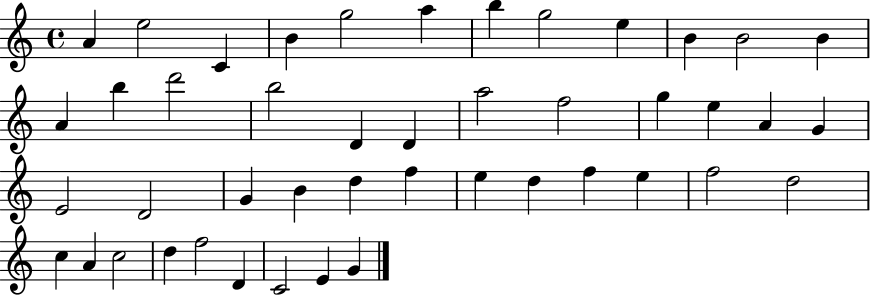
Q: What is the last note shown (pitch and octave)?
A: G4